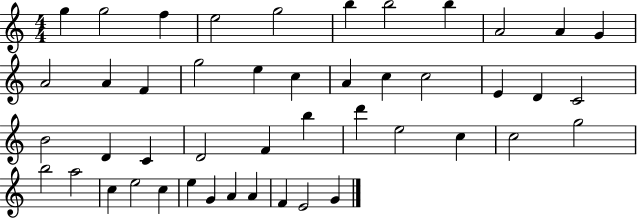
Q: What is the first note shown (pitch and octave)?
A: G5